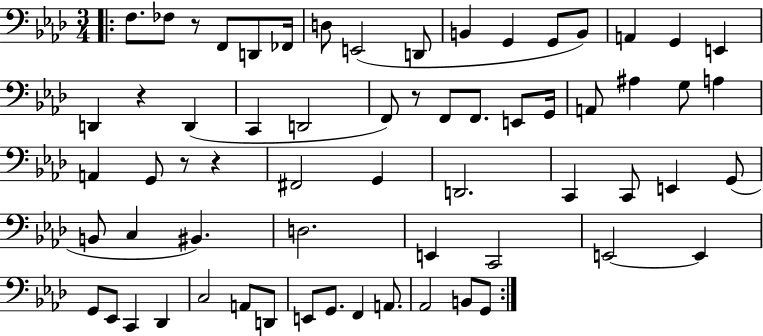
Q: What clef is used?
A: bass